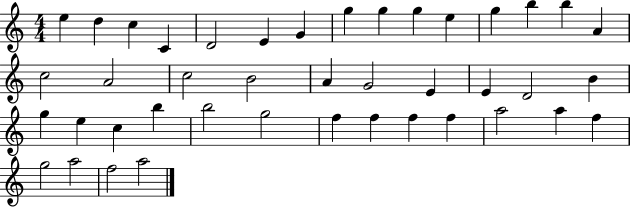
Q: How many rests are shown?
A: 0